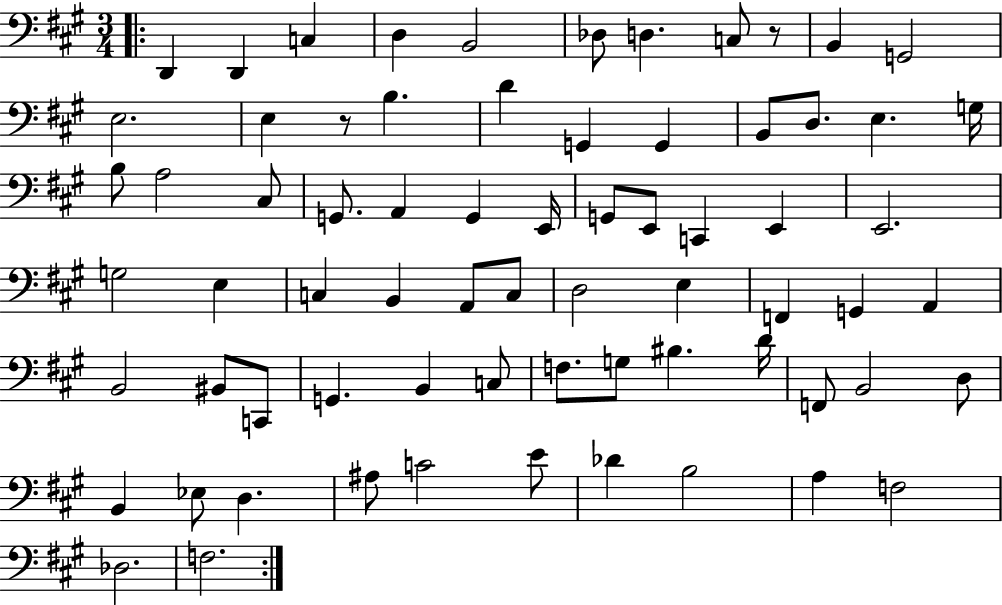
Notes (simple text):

D2/q D2/q C3/q D3/q B2/h Db3/e D3/q. C3/e R/e B2/q G2/h E3/h. E3/q R/e B3/q. D4/q G2/q G2/q B2/e D3/e. E3/q. G3/s B3/e A3/h C#3/e G2/e. A2/q G2/q E2/s G2/e E2/e C2/q E2/q E2/h. G3/h E3/q C3/q B2/q A2/e C3/e D3/h E3/q F2/q G2/q A2/q B2/h B#2/e C2/e G2/q. B2/q C3/e F3/e. G3/e B#3/q. D4/s F2/e B2/h D3/e B2/q Eb3/e D3/q. A#3/e C4/h E4/e Db4/q B3/h A3/q F3/h Db3/h. F3/h.